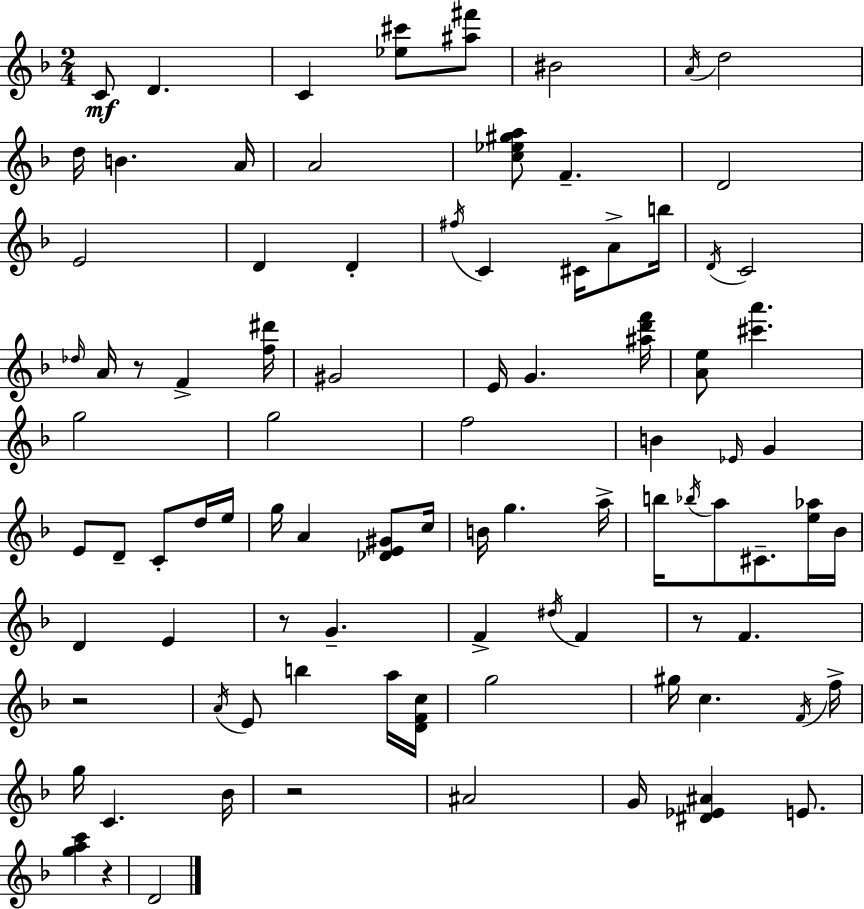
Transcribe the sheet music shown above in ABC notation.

X:1
T:
M:2/4
L:1/8
K:F
!mf!C D3 | C2 [_e^c'] [^a^f'] | ^B4 | {/A/2} d4 |
d/2 =B3 A/2 | A4 | [c_e^ga] !tenuto!F3 | D4 |
E4 | D2 .D2 | {/^f/2} C2 ^C/2 !accent!A =b/2 | {/D/2} C4 |
{_d/2} A/2 z !accent!F2 [f^d']/2 | ^G4 | E/2 G3 [^ad'f']/2 | [Ae] [^c'a']3 |
g4 | g4 | f4 | =B2 {_E/2} G2 |
E !tenuto!D .C d/2 e/2 | g/2 A2 [_DE^G] c/2 | =B/2 g3 !accent!a/2 | =b/2 {/_b/2} a !tenuto!^C3/2 [e_a]/2 _B/2 |
D2 E2 | z !tenuto!G3 | !accent!F2 {/^d/2} F2 | z F3 |
z4 | {/A/2} E =b2 a/2 [DFc]/2 | g4 | ^g/2 c3 {/F/2} !accent!f/2 |
g/2 C3 B/2 | z4 | ^A4 | G/2 [^D_E^A]2 =E3/2 |
[gac']2 z2 | D4 |]